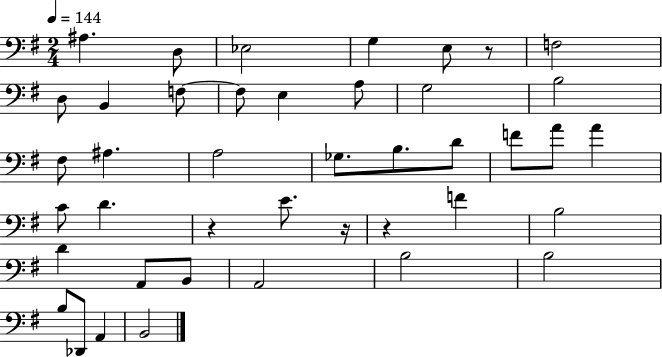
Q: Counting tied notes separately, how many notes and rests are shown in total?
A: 42